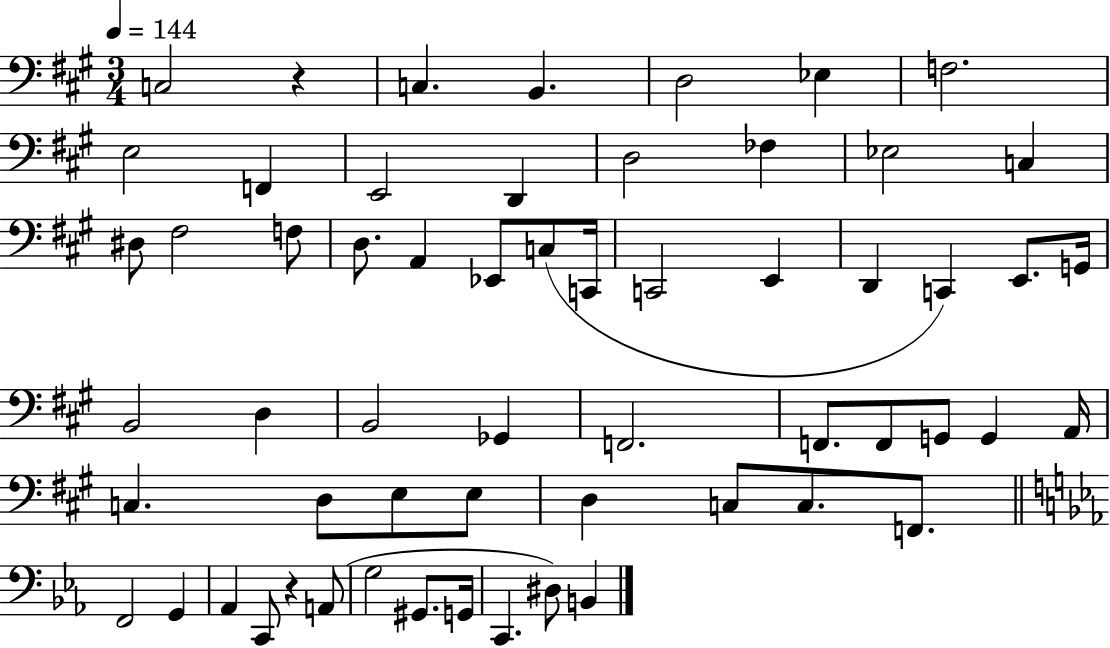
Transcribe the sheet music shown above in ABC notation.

X:1
T:
M:3/4
L:1/8
Q:1/4=144
K:A clef=bass
=C,4 z2 | =C,3 B,,3 | D,4 _E,2 | =F,6 |
E,4 =F,,2 | E,,4 D,,2 | D,4 _F,2 | _E,4 =C,2 |
^D, F,4 =F, | D,3/2 A,,2 _E,, (=C, =C,,/2 | =C,,4 E,,2 | D,,2 =C,,2) E,,3/2 =G,,/2 |
B,,4 D,2 | B,,4 _G,,2 | =F,,6 | =F,,3/2 =F,, =G,, =G,,2 A,,/2 |
=C,3 D, E, E, | D,2 =C, =C,3/2 =F,,3/2 ||
K:Eb clef=bass
F,,4 G,,2 | A,,2 C,, z2 (=A,, | G,4 ^G,,3/2 =G,,/2 | C,,3 ^D,) =B,,2 |]